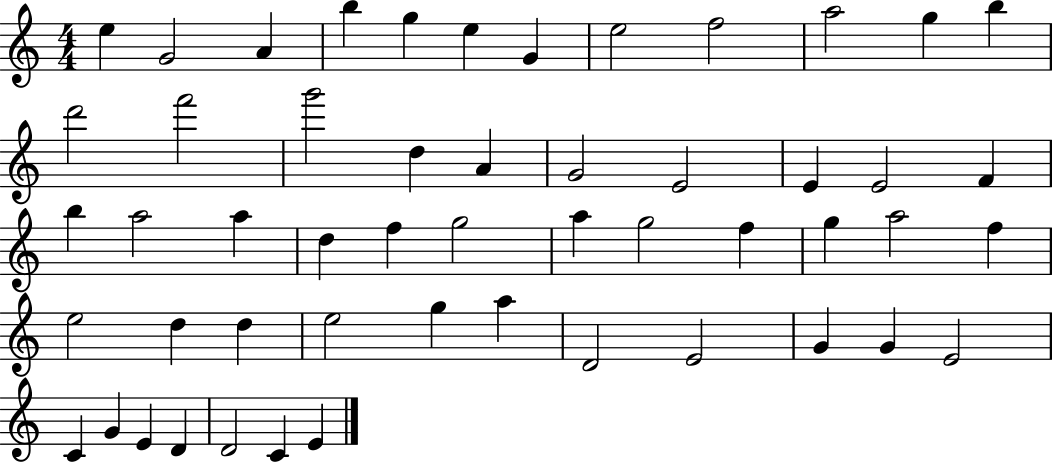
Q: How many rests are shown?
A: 0